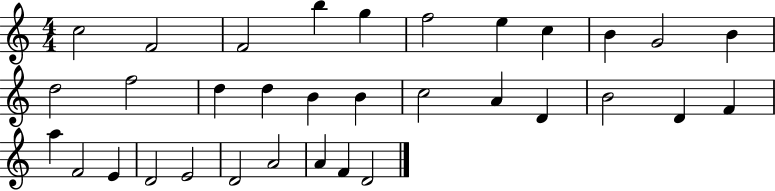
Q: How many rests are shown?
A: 0